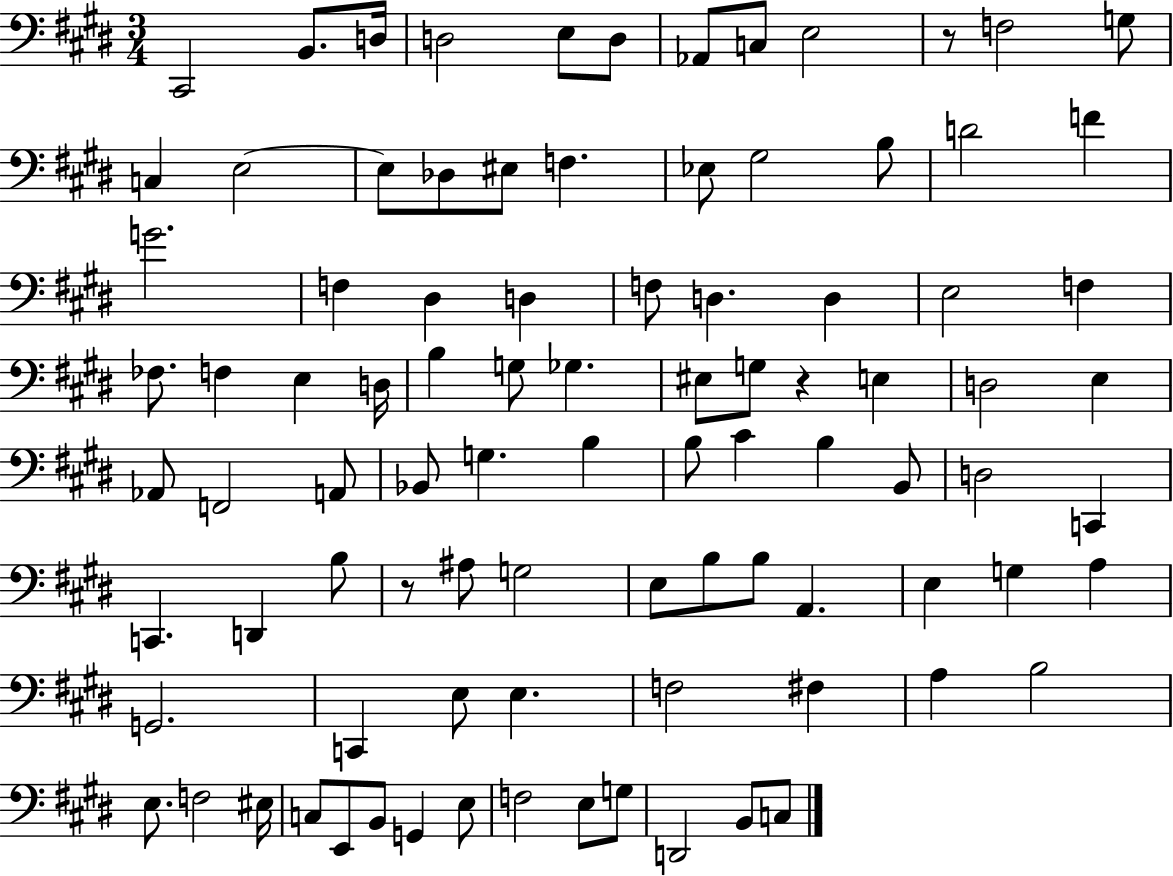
X:1
T:
M:3/4
L:1/8
K:E clef=bass
C,,4 B,,3/2 =D,/2 | =D,4 E, =D, | _A,, =C, E,4 | z =F,4 =G, |
=C,2 E,4- | E, _D, ^E, =F,3 | _E, G,4 B, | =D4 =F2 |
=G6 | =F,2 D,2 =D,2 | =F, =D,3 =D,2 | E,4 =F,2 |
_F,3/2 =F,2 E,2 =D,/2 | B,2 =G, _G,3 | ^E, =G, z2 =E,2 | =D,4 E,2 |
_A,, =F,,4 =A,, | _B,, =G,3 =B,2 | B, C2 B,2 B,, | =D,4 =C,,2 |
=C,,3 =D,,2 B, | z ^A, =G,4 | E, B, B, A,,3 | E,2 =G,2 A,2 |
=G,,6 | =C,,2 E, E,3 | =F,4 ^F,2 | A,2 B,4 |
E,3/2 =F,4 ^E,/2 | =C, E,, B,, =G,,2 E, | =F,4 E, =G, | =D,,4 B,, =C, |]